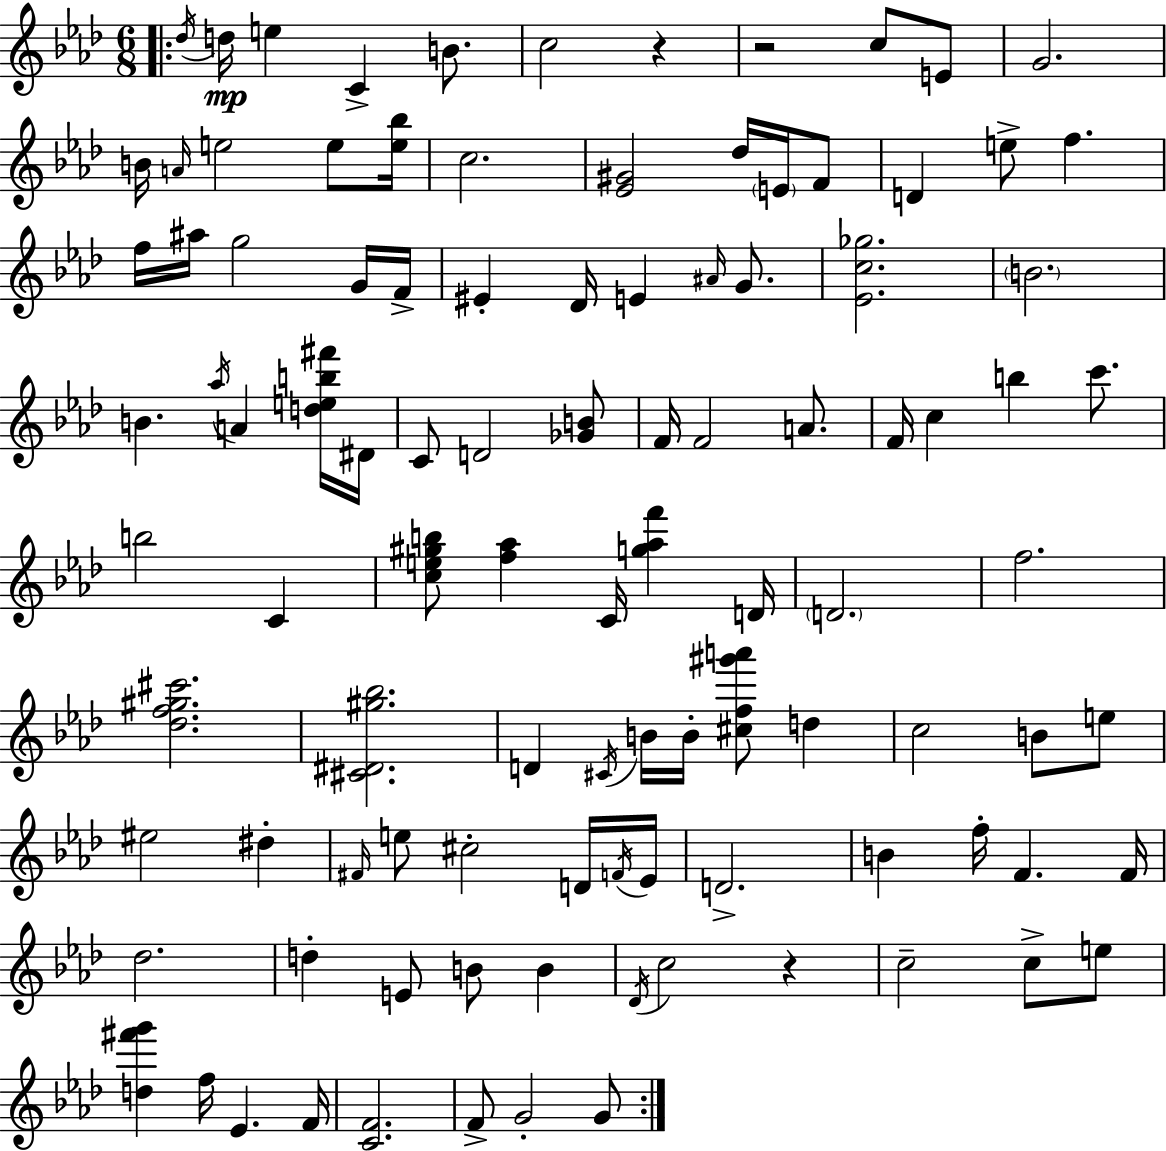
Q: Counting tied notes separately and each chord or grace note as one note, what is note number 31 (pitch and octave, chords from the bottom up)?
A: A#4